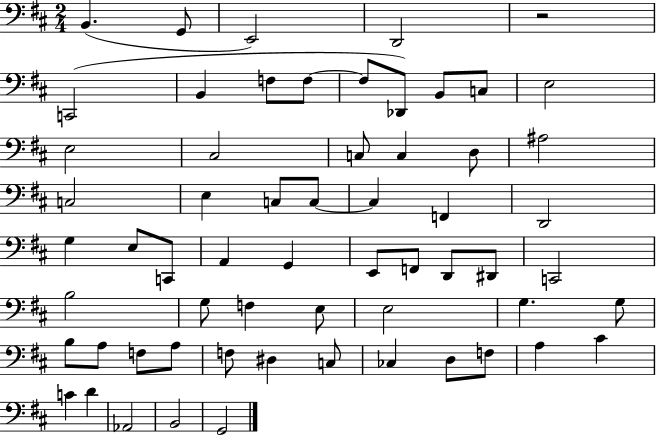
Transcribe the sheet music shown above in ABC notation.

X:1
T:
M:2/4
L:1/8
K:D clef=bass
(B,,3 G,, | E,,4) | D,,4 | z4 |
(=C,,4 | B,,2 =F, =F,- | =F, _D,,) B,, =C, | E,4 |
E,4 | C,4 | =C, =C,2 D, | ^A,4 |
=C,4 | E,2 =C, =C,- | =C,2 =F,,2 | D,,4 |
G,2 E, =C,, | A,,2 G,,2 | E,, =F,, D,, ^D,, | =C,,4 |
B,4 | G, =F,2 E, | E,4 | G,3 G, |
B, A, =F, A, | =F, ^D,2 =C, | _C,2 D, =F, | A,2 C2 |
=C2 D2 | _A,,4 | B,,4 | G,,4 |]